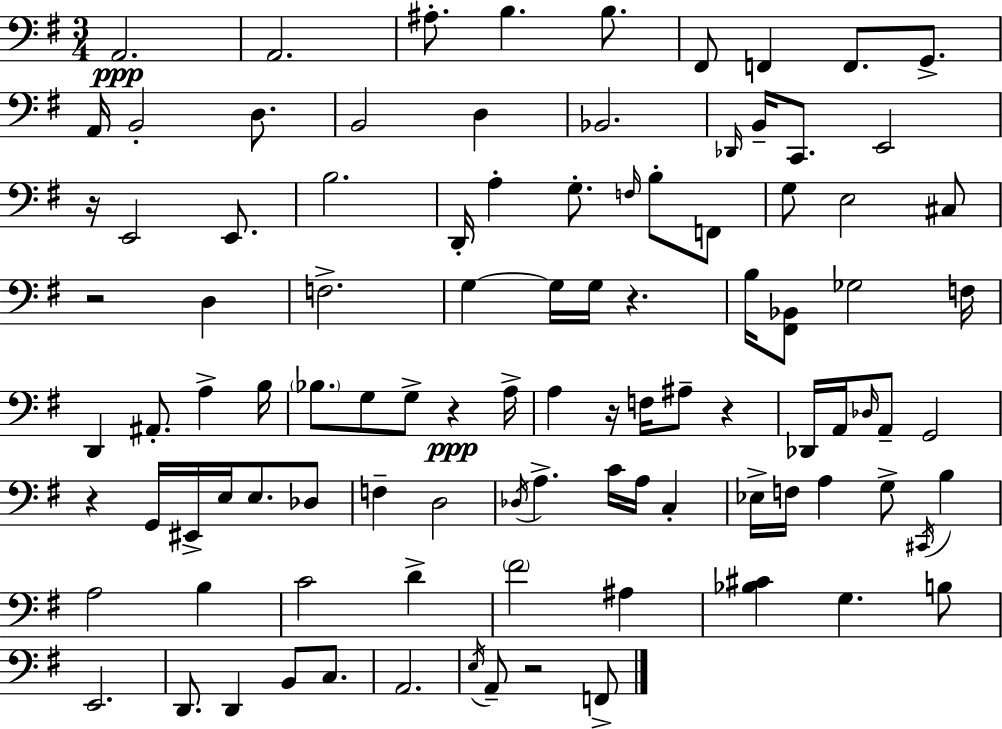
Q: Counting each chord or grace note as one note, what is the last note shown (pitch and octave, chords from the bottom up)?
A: F2